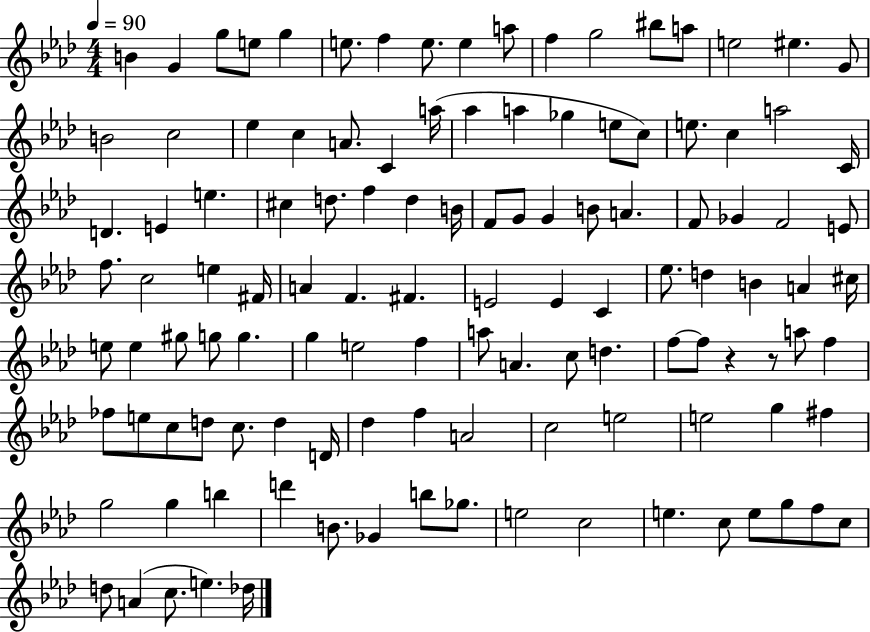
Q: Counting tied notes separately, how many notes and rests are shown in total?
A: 119